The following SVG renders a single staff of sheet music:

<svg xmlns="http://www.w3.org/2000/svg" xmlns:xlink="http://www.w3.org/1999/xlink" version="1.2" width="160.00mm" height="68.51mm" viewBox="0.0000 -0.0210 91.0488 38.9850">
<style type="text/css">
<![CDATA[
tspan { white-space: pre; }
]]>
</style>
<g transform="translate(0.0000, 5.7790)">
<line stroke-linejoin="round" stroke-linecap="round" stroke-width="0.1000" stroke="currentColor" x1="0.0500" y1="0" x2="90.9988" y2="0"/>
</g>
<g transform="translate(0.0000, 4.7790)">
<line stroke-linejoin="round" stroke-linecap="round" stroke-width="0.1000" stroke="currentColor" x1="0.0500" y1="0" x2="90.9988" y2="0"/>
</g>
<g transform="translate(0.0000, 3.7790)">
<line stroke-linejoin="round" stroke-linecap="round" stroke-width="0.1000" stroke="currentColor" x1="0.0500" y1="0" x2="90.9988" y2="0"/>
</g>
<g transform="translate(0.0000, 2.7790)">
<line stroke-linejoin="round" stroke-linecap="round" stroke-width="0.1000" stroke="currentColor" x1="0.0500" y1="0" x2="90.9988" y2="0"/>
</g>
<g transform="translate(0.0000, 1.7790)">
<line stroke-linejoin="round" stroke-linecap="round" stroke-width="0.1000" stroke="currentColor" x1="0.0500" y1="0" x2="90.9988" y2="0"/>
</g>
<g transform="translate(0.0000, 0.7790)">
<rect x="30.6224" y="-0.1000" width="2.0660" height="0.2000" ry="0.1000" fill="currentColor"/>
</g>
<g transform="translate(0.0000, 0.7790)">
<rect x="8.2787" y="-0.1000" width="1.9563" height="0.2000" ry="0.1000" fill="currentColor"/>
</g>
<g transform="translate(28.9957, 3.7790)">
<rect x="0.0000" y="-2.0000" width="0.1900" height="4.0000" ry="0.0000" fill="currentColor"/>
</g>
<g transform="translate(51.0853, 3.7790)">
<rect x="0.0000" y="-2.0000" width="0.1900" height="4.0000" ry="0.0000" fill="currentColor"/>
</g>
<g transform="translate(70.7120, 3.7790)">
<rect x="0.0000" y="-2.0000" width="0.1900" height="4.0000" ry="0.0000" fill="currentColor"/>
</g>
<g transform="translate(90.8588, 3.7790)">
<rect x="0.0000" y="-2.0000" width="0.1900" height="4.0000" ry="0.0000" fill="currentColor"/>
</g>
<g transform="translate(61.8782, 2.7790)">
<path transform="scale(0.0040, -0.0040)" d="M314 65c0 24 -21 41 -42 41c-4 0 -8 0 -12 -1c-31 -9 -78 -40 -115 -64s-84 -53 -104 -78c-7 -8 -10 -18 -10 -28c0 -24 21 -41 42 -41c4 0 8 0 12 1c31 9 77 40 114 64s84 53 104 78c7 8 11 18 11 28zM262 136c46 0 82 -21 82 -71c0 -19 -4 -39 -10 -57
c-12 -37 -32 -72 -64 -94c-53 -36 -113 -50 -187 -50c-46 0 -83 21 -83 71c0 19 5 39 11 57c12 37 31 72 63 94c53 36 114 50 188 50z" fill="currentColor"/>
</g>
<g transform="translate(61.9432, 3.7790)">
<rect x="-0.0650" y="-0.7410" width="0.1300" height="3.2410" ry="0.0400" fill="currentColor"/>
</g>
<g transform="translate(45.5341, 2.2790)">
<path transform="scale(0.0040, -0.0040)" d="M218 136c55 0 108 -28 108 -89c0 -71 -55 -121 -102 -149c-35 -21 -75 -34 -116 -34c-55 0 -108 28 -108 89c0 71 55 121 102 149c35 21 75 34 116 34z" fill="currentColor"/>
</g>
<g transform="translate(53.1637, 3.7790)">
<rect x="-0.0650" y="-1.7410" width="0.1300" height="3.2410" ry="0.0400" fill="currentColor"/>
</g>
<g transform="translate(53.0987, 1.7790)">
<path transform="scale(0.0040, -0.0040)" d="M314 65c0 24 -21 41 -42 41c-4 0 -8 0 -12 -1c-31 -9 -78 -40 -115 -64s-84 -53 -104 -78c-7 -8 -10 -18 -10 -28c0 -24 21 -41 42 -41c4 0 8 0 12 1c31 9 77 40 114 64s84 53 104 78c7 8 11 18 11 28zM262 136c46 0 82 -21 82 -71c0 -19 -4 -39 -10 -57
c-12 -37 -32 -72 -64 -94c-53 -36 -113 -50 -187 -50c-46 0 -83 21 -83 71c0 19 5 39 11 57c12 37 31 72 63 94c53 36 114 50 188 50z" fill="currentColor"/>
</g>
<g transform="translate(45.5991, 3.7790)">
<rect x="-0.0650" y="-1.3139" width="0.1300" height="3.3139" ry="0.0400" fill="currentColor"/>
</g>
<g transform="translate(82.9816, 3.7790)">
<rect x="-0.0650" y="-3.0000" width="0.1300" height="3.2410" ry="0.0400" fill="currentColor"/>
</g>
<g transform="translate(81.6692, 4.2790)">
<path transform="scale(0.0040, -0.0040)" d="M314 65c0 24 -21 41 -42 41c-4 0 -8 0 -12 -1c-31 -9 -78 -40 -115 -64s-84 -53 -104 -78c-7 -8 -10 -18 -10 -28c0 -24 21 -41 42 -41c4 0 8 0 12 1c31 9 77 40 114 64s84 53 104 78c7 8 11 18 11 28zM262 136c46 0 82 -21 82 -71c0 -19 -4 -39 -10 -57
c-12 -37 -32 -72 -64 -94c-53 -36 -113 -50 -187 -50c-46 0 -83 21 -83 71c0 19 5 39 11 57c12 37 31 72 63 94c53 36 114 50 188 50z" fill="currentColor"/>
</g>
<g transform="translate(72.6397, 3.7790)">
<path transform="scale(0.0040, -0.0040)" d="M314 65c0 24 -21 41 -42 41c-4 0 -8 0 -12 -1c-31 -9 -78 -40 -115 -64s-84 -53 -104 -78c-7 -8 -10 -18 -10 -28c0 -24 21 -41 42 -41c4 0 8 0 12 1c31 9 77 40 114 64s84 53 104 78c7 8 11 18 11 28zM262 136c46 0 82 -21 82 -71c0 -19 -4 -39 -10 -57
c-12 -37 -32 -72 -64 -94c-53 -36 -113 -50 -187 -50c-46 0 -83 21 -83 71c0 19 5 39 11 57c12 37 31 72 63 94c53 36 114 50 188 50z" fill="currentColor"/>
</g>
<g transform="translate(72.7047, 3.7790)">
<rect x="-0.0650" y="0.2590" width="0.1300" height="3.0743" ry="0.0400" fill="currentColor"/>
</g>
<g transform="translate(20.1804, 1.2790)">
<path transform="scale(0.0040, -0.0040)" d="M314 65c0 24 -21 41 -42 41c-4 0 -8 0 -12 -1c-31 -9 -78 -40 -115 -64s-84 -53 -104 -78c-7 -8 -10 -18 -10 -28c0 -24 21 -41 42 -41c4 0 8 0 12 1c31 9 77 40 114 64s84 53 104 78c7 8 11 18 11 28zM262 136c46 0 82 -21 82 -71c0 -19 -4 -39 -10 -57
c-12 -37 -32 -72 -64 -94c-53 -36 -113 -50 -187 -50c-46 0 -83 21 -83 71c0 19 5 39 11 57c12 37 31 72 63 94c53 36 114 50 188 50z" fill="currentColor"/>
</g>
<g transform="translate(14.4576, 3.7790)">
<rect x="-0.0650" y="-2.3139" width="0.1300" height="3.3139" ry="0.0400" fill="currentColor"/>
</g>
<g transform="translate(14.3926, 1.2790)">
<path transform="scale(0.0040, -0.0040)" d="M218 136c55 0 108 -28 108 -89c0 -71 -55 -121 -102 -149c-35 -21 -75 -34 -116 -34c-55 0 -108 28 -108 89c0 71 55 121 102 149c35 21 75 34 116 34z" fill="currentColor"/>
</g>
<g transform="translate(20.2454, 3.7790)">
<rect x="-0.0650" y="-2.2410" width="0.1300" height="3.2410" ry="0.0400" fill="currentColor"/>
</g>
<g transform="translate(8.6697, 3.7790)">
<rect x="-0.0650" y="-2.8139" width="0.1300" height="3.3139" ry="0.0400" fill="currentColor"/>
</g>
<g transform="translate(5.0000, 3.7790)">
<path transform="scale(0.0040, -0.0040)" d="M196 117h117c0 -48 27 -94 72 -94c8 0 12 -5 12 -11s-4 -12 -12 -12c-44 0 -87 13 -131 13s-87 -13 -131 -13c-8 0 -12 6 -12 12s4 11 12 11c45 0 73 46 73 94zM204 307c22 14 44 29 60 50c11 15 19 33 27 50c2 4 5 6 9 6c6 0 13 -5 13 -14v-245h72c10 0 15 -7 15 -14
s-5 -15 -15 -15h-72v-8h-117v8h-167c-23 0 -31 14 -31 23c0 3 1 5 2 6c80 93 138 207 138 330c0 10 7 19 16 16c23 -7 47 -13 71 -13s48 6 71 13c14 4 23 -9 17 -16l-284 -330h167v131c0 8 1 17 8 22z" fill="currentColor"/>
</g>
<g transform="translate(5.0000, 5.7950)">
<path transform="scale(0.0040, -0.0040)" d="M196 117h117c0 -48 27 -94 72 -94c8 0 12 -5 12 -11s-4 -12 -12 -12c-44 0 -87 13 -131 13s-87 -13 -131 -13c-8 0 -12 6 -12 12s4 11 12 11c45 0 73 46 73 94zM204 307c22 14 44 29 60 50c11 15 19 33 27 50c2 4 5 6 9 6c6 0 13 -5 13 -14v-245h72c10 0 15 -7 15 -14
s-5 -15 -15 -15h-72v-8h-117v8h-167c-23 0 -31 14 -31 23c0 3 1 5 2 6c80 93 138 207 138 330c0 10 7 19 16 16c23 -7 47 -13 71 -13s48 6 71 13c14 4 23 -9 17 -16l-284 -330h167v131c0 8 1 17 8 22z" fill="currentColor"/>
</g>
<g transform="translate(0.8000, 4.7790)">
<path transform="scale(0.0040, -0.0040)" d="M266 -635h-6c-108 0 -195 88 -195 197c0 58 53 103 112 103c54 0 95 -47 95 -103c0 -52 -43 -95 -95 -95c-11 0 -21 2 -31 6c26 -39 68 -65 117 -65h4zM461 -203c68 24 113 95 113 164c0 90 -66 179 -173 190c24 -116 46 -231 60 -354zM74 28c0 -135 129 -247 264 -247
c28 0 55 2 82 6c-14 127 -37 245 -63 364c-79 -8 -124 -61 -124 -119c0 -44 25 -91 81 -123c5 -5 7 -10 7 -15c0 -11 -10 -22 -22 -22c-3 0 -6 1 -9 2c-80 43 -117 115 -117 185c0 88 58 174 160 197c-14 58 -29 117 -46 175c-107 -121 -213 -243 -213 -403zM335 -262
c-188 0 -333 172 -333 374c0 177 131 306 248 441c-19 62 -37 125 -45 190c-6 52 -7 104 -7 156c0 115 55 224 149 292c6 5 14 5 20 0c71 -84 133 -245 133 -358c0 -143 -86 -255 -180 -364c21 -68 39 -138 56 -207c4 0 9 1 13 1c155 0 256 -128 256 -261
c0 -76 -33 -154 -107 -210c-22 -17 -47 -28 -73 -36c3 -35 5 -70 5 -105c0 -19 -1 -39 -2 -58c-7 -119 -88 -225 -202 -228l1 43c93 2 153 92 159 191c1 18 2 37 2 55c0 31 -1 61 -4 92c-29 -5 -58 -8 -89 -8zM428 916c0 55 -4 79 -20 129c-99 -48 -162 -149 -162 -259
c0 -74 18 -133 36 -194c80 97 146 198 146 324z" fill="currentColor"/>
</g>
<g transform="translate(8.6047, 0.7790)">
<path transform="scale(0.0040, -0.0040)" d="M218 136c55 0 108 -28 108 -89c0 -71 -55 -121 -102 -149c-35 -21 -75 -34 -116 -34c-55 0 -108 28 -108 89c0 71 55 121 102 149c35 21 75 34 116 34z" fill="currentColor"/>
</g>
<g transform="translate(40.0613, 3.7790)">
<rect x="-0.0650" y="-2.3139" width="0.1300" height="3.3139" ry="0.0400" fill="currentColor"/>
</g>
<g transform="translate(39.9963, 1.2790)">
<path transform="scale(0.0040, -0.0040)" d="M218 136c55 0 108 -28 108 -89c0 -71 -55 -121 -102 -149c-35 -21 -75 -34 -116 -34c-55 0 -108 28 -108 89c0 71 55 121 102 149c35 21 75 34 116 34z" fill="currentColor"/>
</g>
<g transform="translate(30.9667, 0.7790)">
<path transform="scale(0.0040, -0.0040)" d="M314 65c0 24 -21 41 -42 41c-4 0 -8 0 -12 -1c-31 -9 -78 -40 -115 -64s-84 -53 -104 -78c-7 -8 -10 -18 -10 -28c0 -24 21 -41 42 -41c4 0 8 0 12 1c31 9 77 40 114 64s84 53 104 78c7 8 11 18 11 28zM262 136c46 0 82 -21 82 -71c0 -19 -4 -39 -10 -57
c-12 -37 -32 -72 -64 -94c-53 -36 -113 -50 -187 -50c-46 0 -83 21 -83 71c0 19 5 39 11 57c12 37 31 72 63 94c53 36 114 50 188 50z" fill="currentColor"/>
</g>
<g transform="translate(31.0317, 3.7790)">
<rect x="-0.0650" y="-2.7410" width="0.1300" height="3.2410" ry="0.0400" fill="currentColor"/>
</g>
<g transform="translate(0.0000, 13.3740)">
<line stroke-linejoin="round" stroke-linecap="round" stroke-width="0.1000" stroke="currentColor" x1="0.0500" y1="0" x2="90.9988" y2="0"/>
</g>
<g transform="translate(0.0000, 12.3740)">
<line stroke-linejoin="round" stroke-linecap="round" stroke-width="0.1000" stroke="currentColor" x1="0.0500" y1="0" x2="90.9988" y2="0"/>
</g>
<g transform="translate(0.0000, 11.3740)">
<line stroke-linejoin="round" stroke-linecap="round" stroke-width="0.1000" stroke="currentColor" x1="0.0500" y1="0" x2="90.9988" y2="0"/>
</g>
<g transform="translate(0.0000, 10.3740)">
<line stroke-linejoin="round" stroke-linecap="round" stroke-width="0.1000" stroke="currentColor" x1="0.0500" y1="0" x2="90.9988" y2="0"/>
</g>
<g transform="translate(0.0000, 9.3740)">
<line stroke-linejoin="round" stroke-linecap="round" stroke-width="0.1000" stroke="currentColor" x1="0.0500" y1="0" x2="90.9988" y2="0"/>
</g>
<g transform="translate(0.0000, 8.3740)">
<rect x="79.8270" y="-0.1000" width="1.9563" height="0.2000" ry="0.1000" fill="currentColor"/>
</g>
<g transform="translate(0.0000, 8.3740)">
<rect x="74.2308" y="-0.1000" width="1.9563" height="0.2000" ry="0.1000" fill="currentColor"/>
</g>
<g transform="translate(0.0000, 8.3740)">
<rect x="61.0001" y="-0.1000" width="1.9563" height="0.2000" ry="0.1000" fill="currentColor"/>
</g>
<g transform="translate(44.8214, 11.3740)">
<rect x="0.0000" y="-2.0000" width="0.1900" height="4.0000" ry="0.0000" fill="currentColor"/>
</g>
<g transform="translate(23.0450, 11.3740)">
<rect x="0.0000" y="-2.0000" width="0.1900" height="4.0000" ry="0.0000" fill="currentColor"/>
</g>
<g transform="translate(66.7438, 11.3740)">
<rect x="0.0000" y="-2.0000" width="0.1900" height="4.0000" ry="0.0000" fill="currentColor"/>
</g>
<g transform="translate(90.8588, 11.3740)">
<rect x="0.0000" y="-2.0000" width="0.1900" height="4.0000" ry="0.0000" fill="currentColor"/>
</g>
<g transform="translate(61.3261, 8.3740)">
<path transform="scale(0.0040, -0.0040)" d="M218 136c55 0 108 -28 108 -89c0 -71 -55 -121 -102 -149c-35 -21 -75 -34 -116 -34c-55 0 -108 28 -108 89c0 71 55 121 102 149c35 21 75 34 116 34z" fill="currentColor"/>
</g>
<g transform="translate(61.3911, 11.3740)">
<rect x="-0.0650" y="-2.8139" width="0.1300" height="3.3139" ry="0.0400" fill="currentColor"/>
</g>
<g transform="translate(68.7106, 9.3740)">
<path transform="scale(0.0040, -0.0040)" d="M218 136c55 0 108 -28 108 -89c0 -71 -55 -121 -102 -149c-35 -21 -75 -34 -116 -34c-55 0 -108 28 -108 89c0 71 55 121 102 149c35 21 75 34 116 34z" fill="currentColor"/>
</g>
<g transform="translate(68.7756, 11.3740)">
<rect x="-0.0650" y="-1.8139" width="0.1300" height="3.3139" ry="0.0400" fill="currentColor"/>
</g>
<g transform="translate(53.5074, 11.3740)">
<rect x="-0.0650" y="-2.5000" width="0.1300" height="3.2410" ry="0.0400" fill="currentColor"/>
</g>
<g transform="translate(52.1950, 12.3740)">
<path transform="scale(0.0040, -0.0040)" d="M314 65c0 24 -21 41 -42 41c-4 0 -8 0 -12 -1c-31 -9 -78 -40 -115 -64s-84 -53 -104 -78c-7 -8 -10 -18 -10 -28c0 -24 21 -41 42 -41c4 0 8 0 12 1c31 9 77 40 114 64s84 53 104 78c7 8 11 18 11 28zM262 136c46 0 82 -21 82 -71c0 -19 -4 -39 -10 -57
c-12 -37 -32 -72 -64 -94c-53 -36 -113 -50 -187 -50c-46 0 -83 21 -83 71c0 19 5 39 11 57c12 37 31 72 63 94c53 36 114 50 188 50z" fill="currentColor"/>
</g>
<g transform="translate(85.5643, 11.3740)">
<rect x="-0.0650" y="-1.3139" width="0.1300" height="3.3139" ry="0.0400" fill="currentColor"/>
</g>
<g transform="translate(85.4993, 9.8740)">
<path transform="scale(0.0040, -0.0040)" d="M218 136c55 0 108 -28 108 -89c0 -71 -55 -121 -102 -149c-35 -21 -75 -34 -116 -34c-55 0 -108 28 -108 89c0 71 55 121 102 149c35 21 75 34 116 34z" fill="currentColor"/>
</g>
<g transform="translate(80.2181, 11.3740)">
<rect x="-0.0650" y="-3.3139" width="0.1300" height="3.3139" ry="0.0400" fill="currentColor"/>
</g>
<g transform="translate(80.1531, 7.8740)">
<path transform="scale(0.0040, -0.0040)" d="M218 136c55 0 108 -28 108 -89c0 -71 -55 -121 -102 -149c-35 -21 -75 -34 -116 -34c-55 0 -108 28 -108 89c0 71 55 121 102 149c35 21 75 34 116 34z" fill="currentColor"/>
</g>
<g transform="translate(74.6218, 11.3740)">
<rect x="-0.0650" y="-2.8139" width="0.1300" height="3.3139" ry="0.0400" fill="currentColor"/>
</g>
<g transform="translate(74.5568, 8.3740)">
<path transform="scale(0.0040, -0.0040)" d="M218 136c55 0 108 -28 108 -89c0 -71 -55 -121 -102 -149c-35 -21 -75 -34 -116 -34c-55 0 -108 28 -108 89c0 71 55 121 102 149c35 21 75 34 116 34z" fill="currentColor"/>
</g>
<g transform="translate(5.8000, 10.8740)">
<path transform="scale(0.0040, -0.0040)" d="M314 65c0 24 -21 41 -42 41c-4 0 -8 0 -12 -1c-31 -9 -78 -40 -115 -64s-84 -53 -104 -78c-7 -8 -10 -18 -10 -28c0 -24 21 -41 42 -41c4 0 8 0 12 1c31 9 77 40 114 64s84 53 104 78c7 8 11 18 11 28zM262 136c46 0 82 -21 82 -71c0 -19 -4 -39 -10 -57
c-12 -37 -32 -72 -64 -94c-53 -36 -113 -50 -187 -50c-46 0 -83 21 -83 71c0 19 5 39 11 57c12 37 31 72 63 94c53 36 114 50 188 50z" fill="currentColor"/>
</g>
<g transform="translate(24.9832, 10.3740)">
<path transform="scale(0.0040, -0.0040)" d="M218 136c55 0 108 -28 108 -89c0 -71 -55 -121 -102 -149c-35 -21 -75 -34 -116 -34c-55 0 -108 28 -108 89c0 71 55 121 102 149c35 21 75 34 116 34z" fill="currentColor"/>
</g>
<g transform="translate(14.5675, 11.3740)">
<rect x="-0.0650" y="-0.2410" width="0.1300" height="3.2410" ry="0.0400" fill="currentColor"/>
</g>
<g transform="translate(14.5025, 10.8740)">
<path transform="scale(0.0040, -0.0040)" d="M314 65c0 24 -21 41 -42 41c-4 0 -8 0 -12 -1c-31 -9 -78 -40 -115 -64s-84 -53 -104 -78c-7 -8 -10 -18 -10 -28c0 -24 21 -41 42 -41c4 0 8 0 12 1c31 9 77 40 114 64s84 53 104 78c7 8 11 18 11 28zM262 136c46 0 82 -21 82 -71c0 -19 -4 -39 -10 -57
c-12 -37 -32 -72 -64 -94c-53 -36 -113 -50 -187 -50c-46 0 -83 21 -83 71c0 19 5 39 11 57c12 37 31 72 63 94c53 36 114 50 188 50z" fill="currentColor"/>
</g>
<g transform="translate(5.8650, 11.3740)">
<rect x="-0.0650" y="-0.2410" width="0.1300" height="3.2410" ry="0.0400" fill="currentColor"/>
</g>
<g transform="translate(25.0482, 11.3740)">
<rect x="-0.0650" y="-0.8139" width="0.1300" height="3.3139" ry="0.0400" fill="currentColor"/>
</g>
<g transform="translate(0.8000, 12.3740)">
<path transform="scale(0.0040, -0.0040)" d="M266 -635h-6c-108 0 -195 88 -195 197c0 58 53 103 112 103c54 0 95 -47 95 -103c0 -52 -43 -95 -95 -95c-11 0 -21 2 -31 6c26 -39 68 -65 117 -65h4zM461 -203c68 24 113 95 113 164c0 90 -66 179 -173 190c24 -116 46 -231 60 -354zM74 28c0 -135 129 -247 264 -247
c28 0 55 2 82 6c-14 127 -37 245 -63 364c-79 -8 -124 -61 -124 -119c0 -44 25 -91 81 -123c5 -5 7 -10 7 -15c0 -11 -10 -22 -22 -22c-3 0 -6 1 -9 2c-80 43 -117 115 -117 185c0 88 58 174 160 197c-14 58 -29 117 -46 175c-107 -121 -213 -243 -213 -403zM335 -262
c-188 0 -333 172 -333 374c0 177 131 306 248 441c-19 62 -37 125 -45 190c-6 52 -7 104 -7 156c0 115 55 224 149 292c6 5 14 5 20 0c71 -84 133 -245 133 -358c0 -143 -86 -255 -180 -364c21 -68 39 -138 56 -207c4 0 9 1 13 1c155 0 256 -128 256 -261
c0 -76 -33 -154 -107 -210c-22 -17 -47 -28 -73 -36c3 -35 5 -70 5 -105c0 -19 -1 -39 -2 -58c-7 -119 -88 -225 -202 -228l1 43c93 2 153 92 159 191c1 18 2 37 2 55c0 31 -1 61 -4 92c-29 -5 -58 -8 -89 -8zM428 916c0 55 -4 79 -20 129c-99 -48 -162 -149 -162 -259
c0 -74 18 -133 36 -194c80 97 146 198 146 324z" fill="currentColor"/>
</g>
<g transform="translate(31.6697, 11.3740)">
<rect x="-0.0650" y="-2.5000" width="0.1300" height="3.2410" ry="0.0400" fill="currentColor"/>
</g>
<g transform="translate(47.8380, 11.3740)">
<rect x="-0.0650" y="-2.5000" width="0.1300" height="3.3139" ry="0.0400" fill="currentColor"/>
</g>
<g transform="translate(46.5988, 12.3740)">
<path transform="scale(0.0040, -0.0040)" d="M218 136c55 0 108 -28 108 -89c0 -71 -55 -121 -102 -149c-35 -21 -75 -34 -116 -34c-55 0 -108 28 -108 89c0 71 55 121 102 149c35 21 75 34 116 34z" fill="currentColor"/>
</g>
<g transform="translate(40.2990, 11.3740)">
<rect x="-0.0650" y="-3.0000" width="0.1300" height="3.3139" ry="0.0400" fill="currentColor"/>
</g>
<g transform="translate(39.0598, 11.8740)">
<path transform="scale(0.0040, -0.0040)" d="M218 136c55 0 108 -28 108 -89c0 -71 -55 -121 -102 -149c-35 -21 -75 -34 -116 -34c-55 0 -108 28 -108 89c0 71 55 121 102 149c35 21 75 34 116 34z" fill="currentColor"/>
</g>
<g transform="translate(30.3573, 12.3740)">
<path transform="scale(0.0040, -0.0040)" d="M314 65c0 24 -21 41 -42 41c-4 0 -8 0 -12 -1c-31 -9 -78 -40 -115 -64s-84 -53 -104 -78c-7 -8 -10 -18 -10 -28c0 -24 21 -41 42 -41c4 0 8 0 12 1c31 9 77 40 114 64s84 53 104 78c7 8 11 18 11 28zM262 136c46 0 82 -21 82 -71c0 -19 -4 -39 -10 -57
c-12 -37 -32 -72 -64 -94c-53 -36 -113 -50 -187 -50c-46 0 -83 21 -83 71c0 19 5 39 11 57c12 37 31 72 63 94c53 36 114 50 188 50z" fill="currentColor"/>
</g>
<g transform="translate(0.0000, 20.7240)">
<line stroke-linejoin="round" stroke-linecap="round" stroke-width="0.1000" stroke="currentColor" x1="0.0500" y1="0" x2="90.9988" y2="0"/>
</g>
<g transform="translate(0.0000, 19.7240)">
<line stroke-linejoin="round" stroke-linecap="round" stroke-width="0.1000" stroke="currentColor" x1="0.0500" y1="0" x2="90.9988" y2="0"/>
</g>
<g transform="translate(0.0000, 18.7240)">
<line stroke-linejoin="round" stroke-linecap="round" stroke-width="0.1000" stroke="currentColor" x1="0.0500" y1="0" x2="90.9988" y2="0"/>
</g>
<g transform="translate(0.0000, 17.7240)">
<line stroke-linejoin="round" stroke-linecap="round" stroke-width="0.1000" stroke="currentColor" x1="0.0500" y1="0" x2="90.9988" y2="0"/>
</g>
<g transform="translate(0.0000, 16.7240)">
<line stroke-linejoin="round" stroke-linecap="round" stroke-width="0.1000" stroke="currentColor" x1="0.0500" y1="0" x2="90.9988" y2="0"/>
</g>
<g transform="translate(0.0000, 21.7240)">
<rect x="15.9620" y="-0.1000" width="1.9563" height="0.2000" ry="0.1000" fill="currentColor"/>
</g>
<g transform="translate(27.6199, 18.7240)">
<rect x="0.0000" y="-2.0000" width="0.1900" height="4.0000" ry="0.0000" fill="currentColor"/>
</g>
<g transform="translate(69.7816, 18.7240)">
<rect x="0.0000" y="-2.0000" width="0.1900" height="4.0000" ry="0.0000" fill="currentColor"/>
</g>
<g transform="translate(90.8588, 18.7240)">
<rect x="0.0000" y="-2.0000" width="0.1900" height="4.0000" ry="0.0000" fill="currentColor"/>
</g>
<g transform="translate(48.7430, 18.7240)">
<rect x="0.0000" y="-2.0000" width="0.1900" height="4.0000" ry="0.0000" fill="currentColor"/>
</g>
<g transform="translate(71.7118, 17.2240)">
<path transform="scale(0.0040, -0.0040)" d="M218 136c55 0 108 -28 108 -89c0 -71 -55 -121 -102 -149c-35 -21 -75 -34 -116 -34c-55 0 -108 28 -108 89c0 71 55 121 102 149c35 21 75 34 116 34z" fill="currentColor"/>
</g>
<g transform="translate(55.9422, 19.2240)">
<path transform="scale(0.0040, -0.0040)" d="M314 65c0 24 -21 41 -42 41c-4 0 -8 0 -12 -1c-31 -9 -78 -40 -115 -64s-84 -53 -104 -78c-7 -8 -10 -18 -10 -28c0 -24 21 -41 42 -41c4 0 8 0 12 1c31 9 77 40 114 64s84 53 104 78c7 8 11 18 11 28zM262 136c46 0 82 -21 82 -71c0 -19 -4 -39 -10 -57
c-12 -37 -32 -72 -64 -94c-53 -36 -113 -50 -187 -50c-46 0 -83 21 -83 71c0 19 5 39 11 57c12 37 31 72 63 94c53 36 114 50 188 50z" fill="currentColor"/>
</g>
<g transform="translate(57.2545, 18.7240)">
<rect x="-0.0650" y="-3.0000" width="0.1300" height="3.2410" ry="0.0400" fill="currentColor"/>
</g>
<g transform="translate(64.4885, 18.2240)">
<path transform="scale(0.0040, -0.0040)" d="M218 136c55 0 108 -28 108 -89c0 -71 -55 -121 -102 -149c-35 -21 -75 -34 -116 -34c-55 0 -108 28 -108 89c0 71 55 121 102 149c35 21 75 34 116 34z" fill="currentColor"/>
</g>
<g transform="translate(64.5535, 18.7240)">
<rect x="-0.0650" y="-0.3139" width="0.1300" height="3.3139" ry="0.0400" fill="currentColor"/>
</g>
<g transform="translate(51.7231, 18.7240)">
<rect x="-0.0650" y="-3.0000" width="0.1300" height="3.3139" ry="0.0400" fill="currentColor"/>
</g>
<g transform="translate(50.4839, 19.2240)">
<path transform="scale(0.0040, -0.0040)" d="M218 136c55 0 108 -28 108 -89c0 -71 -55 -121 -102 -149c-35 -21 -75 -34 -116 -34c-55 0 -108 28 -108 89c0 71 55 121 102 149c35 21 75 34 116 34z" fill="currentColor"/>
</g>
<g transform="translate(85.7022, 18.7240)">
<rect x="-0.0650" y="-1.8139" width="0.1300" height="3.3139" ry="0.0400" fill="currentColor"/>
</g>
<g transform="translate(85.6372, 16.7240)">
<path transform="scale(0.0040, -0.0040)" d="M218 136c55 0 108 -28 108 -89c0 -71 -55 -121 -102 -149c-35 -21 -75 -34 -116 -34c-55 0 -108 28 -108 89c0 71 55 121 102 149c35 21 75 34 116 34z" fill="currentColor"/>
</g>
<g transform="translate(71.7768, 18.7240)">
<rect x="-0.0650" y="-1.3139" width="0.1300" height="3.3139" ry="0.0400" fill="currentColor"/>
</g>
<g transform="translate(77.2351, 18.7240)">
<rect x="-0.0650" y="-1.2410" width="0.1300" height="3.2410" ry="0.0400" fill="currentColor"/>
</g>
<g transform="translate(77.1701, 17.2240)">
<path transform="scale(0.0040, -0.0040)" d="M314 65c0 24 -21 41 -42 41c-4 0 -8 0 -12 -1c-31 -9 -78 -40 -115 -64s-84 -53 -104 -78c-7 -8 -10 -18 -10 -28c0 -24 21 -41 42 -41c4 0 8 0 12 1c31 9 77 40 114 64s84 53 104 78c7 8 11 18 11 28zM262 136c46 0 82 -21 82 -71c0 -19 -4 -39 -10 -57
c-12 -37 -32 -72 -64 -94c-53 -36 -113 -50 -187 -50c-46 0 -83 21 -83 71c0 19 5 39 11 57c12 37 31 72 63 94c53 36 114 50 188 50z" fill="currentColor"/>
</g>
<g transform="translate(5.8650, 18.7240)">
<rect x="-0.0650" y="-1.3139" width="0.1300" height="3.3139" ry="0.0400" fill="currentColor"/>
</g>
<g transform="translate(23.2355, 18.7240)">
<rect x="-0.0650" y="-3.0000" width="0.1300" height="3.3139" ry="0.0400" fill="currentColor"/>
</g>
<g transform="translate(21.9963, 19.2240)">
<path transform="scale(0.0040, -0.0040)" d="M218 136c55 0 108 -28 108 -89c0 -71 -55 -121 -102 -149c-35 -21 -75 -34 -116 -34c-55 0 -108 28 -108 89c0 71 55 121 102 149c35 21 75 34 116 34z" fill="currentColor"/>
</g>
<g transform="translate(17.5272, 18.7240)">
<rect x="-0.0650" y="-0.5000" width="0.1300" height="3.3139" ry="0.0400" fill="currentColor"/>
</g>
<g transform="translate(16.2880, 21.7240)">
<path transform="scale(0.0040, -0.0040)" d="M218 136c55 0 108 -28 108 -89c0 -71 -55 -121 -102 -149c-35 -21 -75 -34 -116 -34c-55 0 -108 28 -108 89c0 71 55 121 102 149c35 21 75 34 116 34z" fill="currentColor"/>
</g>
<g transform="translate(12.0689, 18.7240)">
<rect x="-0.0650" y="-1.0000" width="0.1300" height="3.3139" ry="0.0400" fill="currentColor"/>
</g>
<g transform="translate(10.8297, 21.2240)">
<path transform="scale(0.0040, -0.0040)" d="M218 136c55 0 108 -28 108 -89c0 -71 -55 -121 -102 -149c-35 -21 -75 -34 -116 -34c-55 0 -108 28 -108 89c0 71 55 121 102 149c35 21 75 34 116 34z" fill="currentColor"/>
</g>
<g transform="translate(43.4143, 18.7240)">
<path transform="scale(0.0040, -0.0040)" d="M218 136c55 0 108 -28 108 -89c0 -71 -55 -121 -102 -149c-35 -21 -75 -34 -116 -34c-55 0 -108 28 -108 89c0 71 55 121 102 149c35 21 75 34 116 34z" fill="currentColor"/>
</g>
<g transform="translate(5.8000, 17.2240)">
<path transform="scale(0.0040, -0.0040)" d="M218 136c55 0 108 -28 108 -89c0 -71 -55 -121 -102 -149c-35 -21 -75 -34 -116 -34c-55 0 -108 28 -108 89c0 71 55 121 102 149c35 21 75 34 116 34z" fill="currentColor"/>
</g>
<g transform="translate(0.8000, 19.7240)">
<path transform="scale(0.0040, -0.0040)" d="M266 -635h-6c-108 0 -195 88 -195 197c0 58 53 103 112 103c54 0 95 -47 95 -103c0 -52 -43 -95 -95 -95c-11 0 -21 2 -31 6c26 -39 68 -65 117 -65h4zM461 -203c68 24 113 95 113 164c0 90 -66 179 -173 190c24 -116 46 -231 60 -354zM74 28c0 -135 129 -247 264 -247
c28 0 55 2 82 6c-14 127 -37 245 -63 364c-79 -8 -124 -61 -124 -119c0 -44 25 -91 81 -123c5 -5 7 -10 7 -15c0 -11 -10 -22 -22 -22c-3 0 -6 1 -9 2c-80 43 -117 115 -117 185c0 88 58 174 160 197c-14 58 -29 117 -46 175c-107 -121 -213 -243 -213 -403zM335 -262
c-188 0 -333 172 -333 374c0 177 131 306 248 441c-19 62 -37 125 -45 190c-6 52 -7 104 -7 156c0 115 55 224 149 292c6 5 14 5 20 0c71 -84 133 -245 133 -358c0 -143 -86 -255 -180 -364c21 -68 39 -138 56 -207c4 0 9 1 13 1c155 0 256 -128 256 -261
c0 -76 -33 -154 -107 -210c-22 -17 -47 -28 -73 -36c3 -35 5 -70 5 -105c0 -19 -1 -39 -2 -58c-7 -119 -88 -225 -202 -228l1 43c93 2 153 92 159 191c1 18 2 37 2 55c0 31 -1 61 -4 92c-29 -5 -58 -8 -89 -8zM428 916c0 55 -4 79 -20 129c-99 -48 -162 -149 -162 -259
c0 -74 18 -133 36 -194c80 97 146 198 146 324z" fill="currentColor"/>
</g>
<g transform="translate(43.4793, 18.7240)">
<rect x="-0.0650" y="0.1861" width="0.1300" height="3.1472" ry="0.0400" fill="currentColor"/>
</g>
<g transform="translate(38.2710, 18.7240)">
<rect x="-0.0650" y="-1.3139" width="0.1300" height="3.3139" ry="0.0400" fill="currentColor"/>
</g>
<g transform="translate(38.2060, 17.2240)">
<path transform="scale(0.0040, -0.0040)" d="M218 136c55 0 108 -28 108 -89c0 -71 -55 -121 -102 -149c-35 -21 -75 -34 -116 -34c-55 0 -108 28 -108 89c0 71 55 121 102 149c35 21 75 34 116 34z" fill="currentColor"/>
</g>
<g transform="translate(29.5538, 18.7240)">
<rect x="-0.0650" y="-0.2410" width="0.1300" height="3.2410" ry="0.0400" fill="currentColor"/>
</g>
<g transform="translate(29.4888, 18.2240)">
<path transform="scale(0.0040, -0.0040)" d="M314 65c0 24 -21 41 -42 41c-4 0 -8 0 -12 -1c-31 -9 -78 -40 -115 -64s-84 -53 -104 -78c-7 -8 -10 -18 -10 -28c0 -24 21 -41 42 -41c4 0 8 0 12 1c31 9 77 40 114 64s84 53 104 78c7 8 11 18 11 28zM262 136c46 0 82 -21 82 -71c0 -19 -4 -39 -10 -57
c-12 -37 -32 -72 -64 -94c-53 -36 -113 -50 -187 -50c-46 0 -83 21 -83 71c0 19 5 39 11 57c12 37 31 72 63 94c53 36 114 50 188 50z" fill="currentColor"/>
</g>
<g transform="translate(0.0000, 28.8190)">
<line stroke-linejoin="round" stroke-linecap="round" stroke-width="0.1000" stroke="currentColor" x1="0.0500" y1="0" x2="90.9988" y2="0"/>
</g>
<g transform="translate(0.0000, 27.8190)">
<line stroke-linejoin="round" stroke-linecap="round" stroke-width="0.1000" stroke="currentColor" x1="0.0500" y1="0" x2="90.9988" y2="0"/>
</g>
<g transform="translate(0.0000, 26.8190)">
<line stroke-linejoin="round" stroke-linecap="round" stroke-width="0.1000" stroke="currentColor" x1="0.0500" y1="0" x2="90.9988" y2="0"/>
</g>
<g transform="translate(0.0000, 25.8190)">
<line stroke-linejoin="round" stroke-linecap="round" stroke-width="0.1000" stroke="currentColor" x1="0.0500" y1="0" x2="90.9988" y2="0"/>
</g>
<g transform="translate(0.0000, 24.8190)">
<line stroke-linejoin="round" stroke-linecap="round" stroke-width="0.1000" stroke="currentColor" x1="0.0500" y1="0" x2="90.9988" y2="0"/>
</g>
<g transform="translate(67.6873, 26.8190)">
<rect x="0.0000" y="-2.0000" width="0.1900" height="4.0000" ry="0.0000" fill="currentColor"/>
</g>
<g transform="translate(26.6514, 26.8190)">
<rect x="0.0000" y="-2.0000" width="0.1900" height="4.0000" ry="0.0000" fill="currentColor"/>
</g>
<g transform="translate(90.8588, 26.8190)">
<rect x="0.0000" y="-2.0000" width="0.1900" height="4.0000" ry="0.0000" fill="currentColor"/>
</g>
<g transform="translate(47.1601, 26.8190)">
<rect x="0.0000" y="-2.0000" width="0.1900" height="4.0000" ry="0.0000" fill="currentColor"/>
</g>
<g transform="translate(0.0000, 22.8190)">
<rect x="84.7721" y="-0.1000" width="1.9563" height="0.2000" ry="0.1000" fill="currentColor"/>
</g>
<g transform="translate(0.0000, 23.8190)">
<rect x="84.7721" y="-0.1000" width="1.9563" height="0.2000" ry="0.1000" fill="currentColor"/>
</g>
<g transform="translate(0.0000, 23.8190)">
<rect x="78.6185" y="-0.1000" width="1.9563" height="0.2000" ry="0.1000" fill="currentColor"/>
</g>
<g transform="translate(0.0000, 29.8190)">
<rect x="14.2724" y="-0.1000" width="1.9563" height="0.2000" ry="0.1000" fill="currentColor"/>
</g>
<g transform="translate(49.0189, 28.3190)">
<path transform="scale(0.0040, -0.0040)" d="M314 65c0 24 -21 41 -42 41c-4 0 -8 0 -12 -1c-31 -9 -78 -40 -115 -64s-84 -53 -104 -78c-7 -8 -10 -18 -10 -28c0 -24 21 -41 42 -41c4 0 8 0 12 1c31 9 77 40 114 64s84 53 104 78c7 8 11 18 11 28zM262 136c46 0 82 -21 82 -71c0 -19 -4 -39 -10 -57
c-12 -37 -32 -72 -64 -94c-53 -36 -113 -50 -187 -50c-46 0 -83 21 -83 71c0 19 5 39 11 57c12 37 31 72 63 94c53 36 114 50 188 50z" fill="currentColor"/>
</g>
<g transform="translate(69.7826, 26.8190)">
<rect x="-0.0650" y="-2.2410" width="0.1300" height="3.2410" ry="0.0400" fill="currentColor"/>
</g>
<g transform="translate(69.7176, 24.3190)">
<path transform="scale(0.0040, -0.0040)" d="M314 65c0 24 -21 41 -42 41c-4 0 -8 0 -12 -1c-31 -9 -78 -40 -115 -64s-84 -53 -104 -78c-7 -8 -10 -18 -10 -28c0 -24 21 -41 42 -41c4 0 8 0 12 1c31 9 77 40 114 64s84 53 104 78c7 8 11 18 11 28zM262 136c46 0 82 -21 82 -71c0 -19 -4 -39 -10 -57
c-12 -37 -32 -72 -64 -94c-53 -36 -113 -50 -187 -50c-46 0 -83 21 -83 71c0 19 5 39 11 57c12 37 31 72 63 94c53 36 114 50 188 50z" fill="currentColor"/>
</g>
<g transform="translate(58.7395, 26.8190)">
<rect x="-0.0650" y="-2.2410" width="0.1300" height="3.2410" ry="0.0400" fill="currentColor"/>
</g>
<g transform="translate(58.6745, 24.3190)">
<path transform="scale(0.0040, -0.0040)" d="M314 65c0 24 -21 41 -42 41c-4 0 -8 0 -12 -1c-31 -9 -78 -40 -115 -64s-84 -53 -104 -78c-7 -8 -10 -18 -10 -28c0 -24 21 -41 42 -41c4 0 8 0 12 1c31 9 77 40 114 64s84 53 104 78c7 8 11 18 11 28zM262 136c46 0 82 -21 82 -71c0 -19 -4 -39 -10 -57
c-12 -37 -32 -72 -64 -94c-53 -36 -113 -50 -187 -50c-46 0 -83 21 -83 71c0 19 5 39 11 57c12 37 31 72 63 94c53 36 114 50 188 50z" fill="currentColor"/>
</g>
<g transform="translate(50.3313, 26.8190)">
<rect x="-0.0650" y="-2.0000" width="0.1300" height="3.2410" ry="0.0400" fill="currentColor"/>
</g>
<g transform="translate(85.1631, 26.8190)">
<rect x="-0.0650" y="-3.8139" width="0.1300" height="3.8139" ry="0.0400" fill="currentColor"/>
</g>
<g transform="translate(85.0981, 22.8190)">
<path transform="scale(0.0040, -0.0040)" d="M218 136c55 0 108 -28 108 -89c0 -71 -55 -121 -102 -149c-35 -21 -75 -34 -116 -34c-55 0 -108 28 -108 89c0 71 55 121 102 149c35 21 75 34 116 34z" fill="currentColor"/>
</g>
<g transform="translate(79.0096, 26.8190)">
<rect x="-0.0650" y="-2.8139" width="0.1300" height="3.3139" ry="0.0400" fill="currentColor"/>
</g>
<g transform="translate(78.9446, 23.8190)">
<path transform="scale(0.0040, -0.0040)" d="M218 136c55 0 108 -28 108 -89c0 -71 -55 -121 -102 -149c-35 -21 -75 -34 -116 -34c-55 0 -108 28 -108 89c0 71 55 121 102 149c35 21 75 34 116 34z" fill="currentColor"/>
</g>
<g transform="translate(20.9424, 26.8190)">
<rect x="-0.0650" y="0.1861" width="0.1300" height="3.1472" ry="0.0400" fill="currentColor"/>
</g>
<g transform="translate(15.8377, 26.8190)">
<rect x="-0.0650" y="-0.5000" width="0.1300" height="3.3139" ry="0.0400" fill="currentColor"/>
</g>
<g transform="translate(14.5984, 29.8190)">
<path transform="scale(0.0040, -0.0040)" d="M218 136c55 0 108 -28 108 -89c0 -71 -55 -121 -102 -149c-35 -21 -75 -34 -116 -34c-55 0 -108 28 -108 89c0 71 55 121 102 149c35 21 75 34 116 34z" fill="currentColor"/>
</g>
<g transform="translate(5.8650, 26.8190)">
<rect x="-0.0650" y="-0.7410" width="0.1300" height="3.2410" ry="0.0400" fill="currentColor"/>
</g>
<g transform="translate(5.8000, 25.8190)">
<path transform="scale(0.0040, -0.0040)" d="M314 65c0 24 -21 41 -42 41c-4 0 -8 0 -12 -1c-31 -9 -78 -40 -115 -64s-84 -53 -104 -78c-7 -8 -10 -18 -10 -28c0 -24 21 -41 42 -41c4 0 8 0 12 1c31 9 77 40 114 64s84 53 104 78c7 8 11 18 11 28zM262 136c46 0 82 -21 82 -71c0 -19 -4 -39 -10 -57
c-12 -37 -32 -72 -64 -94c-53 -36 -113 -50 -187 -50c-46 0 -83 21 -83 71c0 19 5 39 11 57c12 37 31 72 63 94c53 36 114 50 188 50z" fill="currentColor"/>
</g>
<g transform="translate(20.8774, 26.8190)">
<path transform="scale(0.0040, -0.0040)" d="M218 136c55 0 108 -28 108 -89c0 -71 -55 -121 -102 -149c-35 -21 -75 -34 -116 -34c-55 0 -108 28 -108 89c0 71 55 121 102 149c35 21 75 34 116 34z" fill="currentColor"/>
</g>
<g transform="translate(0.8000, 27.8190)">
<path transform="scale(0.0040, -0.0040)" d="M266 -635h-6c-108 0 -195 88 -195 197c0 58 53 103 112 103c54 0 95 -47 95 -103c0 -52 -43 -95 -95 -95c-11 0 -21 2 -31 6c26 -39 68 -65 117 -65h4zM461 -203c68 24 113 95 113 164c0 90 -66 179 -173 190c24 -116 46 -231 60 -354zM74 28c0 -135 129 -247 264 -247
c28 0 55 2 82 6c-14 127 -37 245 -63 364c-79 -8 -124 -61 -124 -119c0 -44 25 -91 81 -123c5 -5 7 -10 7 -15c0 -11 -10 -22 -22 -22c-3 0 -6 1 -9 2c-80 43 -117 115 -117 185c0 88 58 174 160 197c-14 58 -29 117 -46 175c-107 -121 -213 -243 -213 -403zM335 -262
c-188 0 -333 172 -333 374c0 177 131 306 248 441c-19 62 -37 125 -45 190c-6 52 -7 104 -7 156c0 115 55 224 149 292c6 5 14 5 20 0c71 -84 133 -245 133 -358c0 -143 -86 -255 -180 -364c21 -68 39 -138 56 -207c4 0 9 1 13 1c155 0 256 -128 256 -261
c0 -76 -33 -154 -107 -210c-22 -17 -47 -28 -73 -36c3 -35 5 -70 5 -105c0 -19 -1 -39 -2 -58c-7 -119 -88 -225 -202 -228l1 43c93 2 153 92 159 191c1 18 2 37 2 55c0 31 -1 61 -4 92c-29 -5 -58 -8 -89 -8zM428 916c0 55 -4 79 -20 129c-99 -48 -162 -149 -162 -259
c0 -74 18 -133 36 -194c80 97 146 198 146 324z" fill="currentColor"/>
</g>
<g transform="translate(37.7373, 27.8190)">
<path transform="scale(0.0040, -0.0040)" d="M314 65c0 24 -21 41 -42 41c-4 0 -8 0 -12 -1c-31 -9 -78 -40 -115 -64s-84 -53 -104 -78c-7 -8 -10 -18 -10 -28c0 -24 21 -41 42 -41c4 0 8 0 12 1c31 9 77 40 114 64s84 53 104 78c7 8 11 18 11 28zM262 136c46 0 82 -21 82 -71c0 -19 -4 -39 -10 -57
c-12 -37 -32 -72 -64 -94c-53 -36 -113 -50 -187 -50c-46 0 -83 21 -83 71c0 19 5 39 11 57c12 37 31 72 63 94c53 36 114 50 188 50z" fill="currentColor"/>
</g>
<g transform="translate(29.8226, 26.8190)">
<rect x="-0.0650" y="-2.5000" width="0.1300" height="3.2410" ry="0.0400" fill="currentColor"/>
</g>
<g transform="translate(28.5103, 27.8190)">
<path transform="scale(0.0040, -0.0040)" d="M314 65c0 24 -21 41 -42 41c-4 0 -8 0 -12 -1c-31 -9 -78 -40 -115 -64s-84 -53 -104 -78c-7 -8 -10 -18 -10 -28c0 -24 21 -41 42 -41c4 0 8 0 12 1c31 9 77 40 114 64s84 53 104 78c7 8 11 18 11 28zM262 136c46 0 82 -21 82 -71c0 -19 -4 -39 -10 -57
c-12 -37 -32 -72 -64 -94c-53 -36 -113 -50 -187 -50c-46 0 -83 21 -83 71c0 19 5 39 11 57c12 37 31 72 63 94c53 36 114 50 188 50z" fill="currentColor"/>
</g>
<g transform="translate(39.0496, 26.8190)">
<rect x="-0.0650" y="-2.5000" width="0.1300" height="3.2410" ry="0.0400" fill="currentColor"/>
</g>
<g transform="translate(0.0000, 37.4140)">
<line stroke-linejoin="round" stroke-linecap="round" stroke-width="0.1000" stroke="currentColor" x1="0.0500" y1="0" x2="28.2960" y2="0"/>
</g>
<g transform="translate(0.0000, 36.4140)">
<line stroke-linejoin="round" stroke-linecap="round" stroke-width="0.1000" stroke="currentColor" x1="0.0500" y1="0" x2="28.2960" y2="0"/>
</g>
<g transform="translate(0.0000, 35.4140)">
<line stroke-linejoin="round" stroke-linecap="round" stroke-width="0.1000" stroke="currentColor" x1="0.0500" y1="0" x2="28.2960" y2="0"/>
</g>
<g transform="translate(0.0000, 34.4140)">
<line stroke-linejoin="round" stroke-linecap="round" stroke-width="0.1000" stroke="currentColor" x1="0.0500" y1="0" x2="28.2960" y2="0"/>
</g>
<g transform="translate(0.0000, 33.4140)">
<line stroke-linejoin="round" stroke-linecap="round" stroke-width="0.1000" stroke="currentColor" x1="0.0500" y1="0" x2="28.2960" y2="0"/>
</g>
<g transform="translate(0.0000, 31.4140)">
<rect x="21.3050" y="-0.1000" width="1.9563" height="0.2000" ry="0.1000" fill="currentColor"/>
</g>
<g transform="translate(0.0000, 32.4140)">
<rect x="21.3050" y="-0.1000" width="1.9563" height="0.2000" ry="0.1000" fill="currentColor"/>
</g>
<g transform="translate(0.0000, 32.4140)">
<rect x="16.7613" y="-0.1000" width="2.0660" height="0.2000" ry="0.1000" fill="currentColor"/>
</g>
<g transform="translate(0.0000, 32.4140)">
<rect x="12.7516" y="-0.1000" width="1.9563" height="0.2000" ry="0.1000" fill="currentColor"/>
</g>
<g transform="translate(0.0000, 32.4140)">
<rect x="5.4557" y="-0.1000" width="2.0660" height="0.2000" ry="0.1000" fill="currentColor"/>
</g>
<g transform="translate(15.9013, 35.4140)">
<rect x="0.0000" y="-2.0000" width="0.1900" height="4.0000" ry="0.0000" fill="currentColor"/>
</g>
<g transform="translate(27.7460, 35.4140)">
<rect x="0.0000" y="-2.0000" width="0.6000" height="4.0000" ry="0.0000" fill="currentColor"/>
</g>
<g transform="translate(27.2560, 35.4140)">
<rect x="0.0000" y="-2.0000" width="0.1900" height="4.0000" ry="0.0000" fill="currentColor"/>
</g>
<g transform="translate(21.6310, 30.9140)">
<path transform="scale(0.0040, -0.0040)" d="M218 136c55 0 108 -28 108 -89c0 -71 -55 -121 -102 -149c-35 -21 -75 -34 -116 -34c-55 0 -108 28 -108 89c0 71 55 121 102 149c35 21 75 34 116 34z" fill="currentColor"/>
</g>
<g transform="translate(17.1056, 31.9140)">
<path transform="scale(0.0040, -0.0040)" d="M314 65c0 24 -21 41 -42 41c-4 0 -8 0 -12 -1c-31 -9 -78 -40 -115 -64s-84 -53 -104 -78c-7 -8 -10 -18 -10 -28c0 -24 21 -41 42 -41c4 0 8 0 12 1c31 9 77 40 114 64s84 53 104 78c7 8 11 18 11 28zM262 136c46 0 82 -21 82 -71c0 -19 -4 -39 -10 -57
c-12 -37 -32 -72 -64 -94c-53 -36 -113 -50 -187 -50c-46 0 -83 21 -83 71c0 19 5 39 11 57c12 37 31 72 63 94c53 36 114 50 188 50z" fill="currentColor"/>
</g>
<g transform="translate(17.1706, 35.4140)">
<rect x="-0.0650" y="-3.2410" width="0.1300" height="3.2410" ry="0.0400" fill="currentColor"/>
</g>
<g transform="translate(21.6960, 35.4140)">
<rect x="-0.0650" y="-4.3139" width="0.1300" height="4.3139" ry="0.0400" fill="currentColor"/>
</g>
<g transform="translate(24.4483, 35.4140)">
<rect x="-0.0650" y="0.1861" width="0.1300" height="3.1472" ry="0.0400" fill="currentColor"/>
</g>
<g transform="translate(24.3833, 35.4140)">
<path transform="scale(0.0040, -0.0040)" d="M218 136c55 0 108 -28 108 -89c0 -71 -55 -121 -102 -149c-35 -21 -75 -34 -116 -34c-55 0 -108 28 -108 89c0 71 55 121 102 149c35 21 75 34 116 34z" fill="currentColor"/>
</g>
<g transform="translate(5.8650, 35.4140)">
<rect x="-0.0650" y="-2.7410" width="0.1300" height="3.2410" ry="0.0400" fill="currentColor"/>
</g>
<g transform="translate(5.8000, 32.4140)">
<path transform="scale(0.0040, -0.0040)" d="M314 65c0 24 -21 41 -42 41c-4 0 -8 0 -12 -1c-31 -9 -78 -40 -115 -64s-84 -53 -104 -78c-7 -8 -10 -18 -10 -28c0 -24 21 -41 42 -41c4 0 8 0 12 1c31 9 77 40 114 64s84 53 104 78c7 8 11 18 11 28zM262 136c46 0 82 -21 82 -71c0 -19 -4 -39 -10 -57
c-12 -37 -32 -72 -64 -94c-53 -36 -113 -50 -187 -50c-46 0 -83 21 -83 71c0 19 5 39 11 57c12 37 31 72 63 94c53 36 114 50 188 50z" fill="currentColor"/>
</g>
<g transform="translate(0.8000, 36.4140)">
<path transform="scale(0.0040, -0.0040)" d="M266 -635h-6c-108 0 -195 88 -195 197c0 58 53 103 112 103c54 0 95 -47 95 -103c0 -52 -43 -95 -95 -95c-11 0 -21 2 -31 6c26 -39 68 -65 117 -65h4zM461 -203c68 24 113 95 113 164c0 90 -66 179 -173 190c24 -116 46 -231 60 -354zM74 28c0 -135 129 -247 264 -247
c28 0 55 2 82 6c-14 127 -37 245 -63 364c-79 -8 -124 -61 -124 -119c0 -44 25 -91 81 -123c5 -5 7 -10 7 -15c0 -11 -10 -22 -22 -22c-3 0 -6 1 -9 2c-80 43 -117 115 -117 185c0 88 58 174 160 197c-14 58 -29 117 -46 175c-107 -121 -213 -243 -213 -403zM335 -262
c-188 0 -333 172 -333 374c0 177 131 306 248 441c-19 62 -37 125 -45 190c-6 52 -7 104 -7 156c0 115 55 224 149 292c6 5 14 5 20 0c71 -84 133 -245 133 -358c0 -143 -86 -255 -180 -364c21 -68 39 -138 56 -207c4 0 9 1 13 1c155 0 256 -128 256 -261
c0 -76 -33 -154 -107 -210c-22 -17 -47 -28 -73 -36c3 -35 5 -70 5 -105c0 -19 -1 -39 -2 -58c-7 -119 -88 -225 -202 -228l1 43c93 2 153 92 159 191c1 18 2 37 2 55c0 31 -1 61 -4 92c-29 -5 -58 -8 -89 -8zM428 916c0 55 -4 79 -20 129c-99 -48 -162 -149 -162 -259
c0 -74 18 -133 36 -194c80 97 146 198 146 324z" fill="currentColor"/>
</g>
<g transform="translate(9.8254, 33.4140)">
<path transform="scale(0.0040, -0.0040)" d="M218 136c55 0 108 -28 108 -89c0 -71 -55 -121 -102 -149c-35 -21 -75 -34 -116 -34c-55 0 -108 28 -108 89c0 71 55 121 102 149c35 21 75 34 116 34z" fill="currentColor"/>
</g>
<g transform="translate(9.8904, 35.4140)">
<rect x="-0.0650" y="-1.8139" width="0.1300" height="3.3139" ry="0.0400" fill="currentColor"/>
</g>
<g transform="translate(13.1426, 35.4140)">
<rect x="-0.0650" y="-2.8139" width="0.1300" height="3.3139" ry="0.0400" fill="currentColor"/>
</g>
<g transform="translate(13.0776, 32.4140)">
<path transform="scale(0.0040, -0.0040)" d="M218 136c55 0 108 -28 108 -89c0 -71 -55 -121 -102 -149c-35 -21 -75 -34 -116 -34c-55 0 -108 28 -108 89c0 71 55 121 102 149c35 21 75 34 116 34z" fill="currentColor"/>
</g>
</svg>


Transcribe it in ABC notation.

X:1
T:
M:4/4
L:1/8
K:C
a2 g2 g4 | a4 g2 e2 | f4 d4 | B4 A4 |
c4 c4 | d2 G4 A2 | G2 G4 a2 | f2 a2 b2 e2 |
e2 D2 C2 A2 | c4 e2 B2 | A2 A4 c2 | e2 e4 f2 |
d4 C2 B2 | G4 G4 | F4 g4 | g4 a2 c'2 |
a4 f2 a2 | b4 d'2 B2 |]